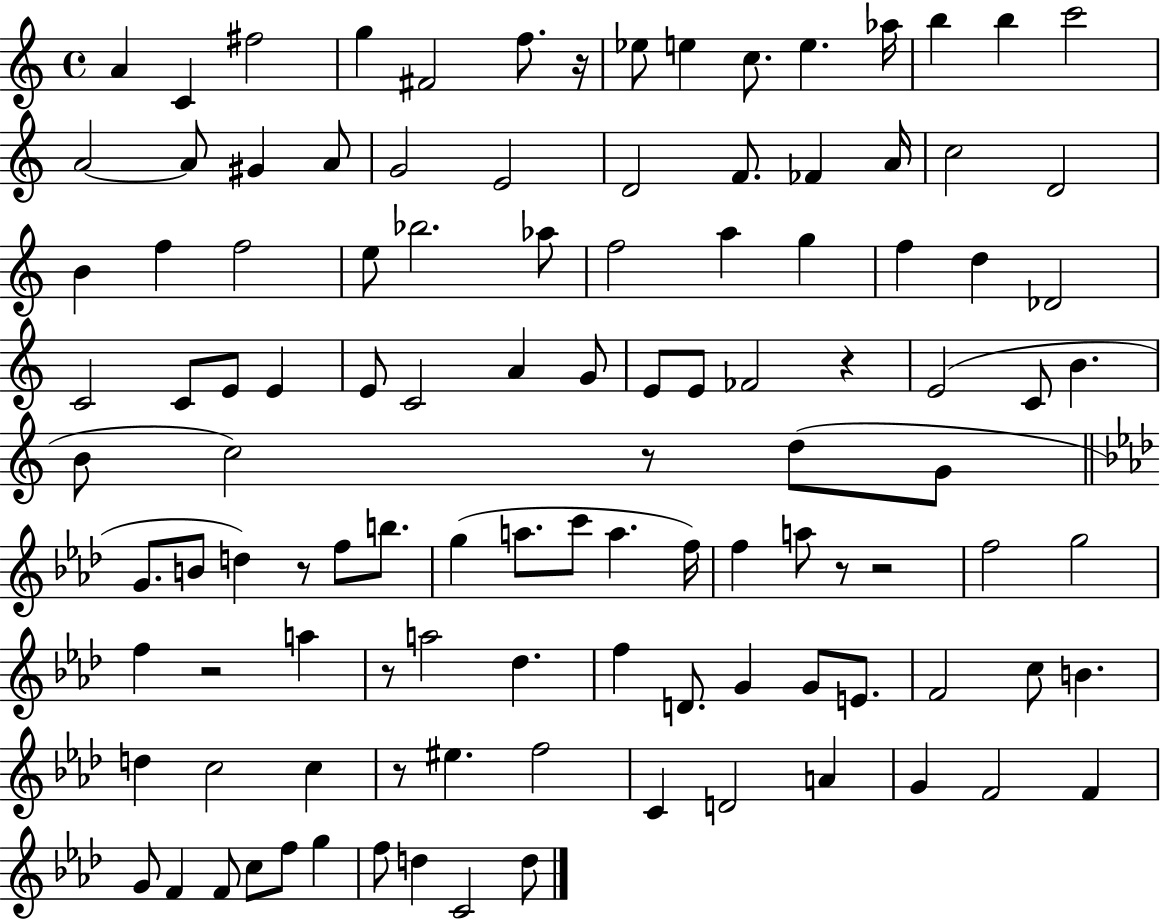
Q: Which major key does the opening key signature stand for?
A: C major